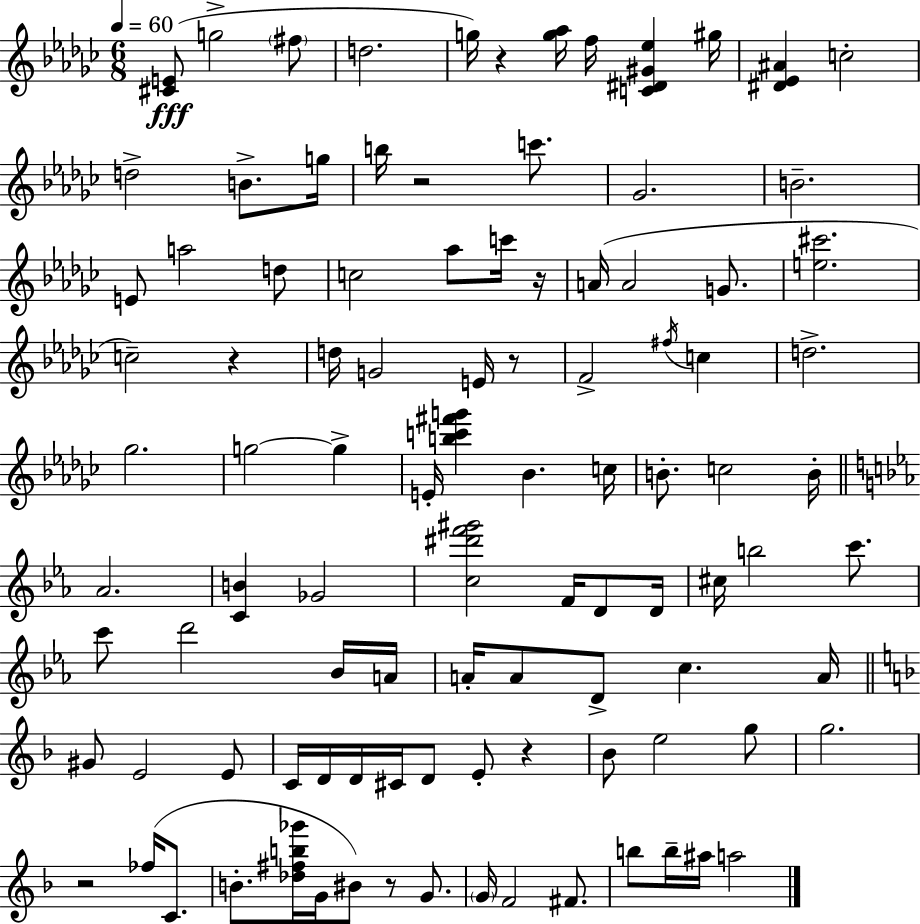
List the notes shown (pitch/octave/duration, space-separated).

[C#4,E4]/e G5/h F#5/e D5/h. G5/s R/q [G5,Ab5]/s F5/s [C4,D#4,G#4,Eb5]/q G#5/s [D#4,Eb4,A#4]/q C5/h D5/h B4/e. G5/s B5/s R/h C6/e. Gb4/h. B4/h. E4/e A5/h D5/e C5/h Ab5/e C6/s R/s A4/s A4/h G4/e. [E5,C#6]/h. C5/h R/q D5/s G4/h E4/s R/e F4/h {F#5/s} C5/q D5/h. Gb5/h. G5/h G5/q E4/s [B5,C6,F#6,G6]/q Bb4/q. C5/s B4/e. C5/h B4/s Ab4/h. [C4,B4]/q Gb4/h [C5,D#6,F6,G#6]/h F4/s D4/e D4/s C#5/s B5/h C6/e. C6/e D6/h Bb4/s A4/s A4/s A4/e D4/e C5/q. A4/s G#4/e E4/h E4/e C4/s D4/s D4/s C#4/s D4/e E4/e R/q Bb4/e E5/h G5/e G5/h. R/h Fb5/s C4/e. B4/e. [Db5,F#5,B5,Gb6]/s G4/s B#4/e R/e G4/e. G4/s F4/h F#4/e. B5/e B5/s A#5/s A5/h